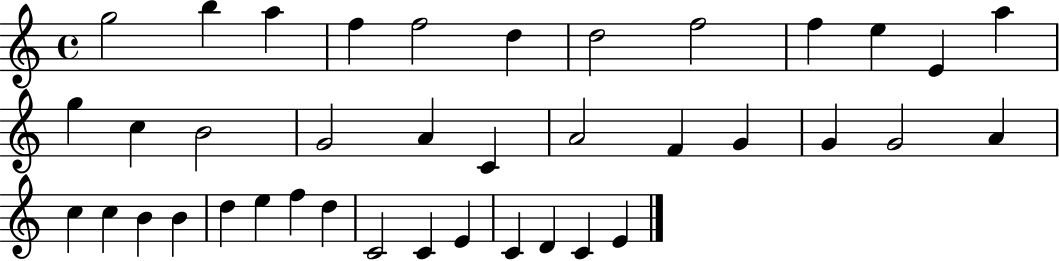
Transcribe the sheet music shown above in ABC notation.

X:1
T:
M:C
L:1/8
K:C
g4 b2 a2 | f2 f4 d2 | d4 f4 | f2 e2 E2 a2 |
g2 c2 B4 | G4 A2 C2 | A4 F2 G2 | G2 G4 A2 |
c2 c2 B2 B2 | d2 e2 f2 d2 | C4 C2 E2 | C2 D2 C2 E2 |]